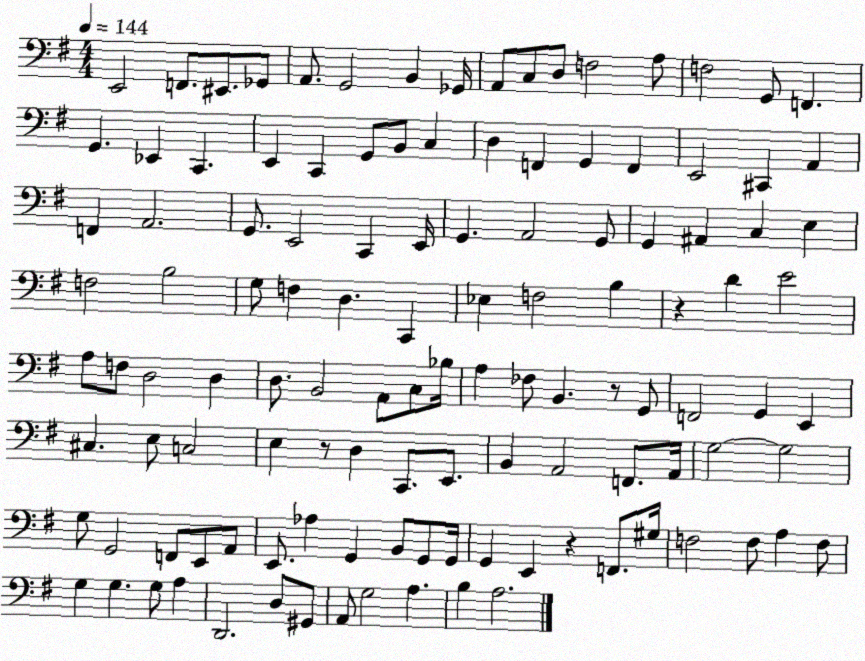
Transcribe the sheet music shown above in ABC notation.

X:1
T:
M:4/4
L:1/8
Q:1/4=144
K:G clef=bass
E,,4 =F,,3/2 ^E,,3/2 _G,, | A,,3/2 G,,4 B,,2 _G,,/2 | A,, C, D, =F,4 A, | =F,4 G,, =F,,3 |
G,,3 _E,,2 C,,3 | E,,2 C,,2 G,, B,, C,2 | D,2 =F,,2 G,,2 =F,,2 | E,,4 ^C,,2 A,,2 |
=F,,2 A,,6 | G,,3/2 E,,4 C,,2 E,,/2 | G,,3 A,,4 G,, | G,,2 ^A,,2 C,2 E,2 |
=F,4 B,4 | G, =F,2 D,3 C,,2 | _E,2 =F,4 B,2 | z2 D2 E4 |
A, =F, D,4 D,2 | D,3/2 B,,4 A,, C, _B,/2 | A,2 _F, B,,3 z G,, | =F,,4 G,,2 E,,2 |
^C,3 E, =C,4 | E,2 z D,2 C,,3/2 E,,3/2 | B,,2 A,,4 =F,,3/2 A,,/2 | G,4- G,4 |
G, G,,4 =F,, E,, A,, | E,,3/2 _A,2 G,,2 B,, G,, G,,/2 | G,,2 E,,2 z2 =F,,3/2 ^G,/2 | =F,4 =F, A,2 =F, |
G,2 G,3 G, A,2 | D,,6 D, ^G,, | A,, G,4 A,3 | B,2 A,6 |]